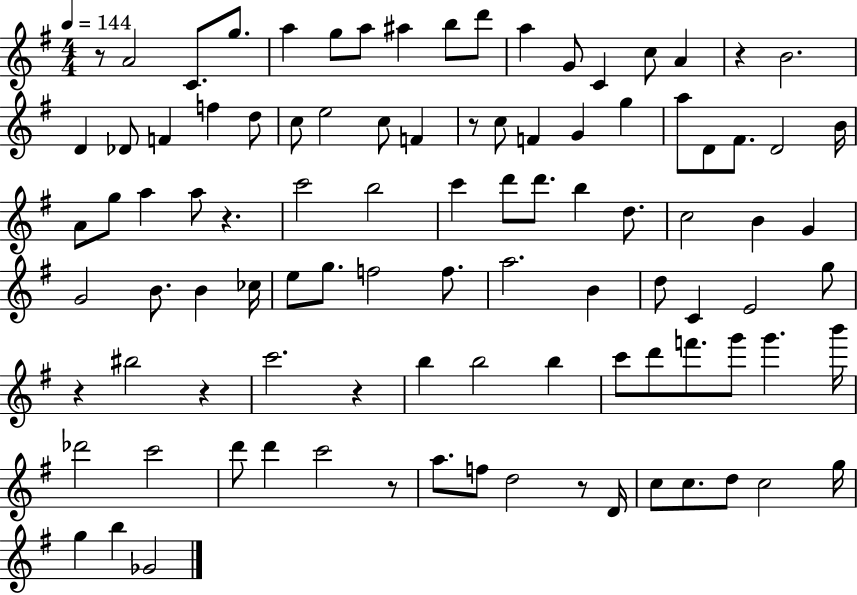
X:1
T:
M:4/4
L:1/8
Q:1/4=144
K:G
z A4 C3/2 g3/2 | a2 g a ^a2 b d' | a2 G C2 c A2 | z2 B6 |
D2 _D =F2 =f2 =d | c e4 c =F2 | z c =F2 G2 g2 | a D F3/2 D4 B/2 |
A g a2 a z3 | c'4 b4 | c'2 d' d'3/2 b2 d3/2 | c4 B2 G2 |
G4 B3/2 B2 _c/2 | e g3/2 =f4 =f3/2 | a6 B2 | d C2 E4 g |
z2 ^b4 z2 | c'6 z2 | b2 b4 b2 | c' d' =f'3/2 g' g'3 b'/2 |
_d'4 c'4 | d' d'2 c'4 z | a3/2 =f d4 z D/2 | c c3/2 d c4 g/2 |
g2 b2 _G4 |]